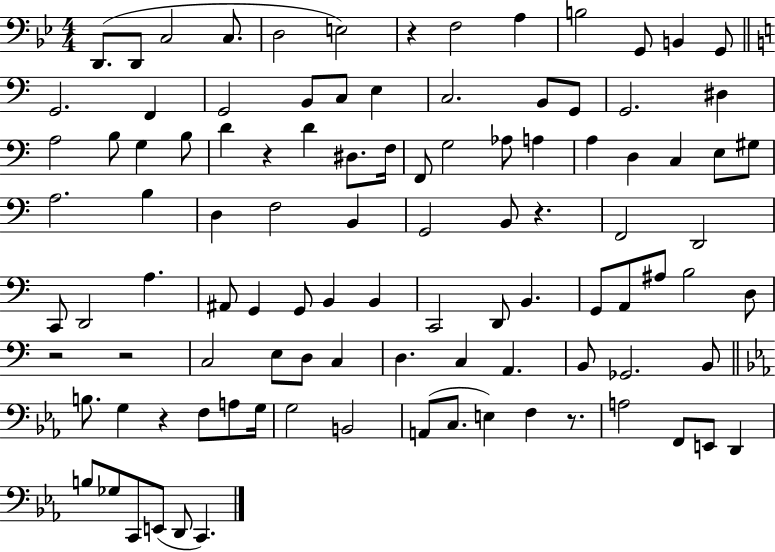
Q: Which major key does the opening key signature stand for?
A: Bb major